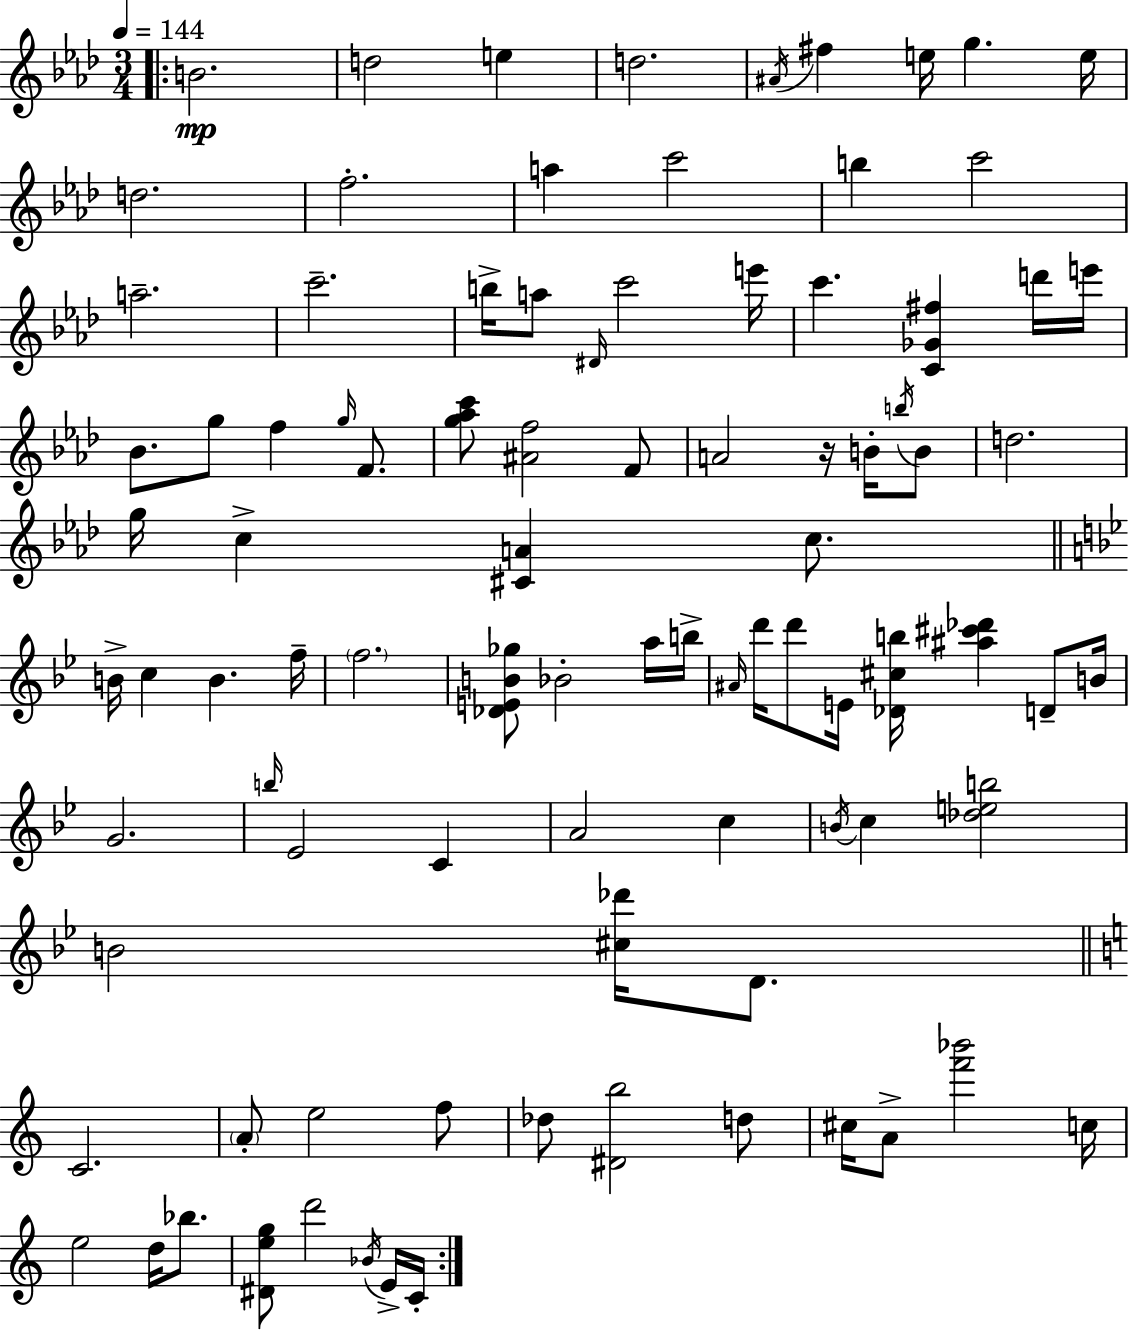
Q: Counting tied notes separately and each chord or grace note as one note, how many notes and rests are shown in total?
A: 92